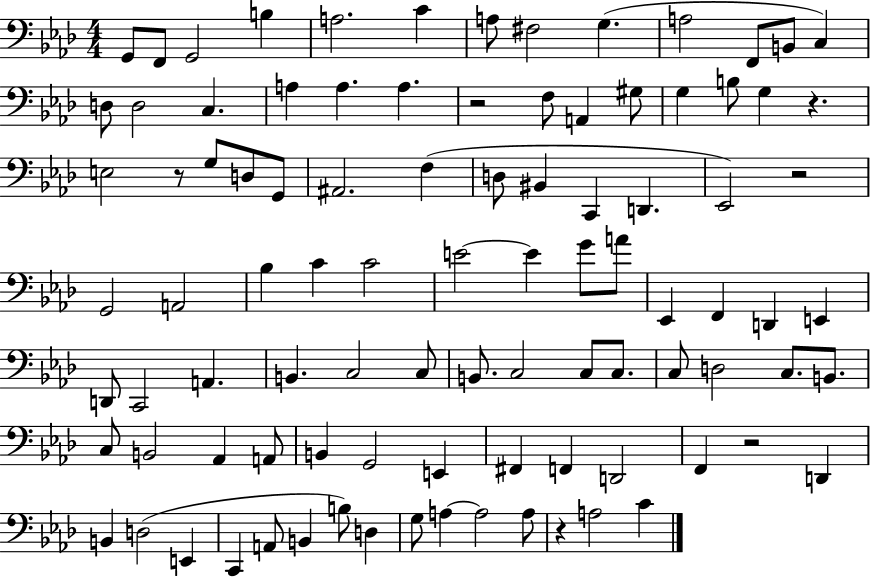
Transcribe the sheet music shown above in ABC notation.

X:1
T:
M:4/4
L:1/8
K:Ab clef=bass
G,, F,, G,,4 =B,2 | =A,6 C2 | =A, ^F,4 (G,3 | =A,4 F,, =B,, C,2) |
=D, =D,4 C,3 | =A,2 =A,3 =A,3 | z4 F, =A,,2 ^G, | G,2 =B, G,2 z3 |
=E,4 z G, =D, G,, | ^A,,6 (F,2 | =D, ^B,,2 C,,2 =D,,3 | E,,4) z4 |
G,,4 =A,,4 | B,2 C2 C4 | =E4- =E2 G =A | E,,2 F,,2 =D,,2 =E,,2 |
=D,, C,,4 =A,,3 | =B,,3 C,4 C, | =B,,3/2 C,4 C, C,3/2 | C, =D,4 C,3/2 =B,,3/2 |
C, =B,,4 A,,2 =A,, | =B,,2 G,,4 =E,,2 | ^F,,2 =F,,2 =D,,4 | F,,2 z4 =D,,2 |
=B,,2 (=D,4 =E,,2 | C,,2 =A,, =B,,2 =B,) =D,2 | G, =A,2- =A,4 =A, | z2 =A,4 C2 |]